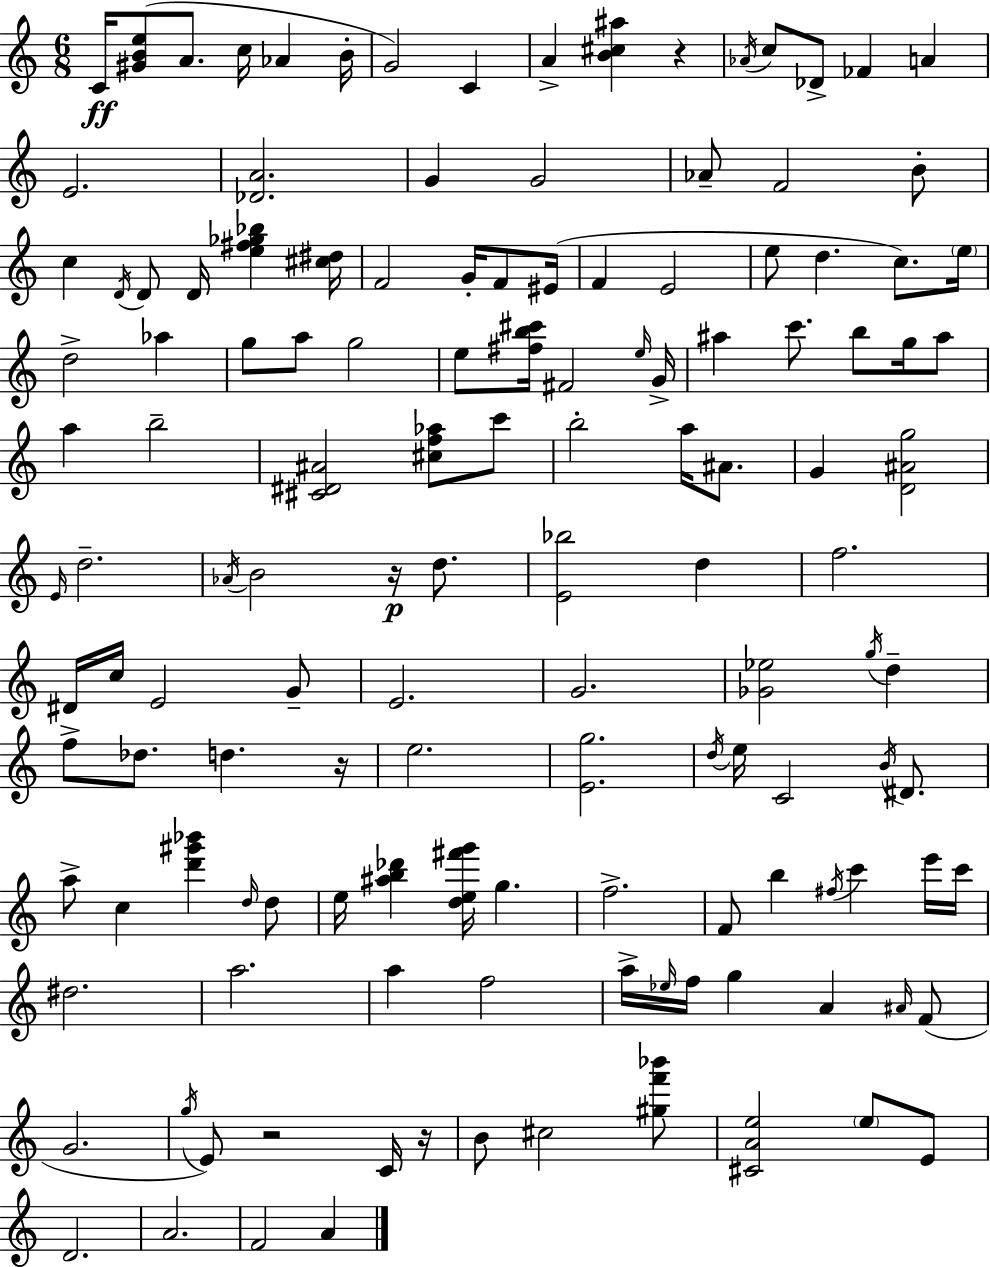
X:1
T:
M:6/8
L:1/8
K:C
!ff!C/2 ([^GBe] A3/2 c/2 _A2 .B/2 | G4) C2 | !accent!A2 [B^c^a]2 z2 | {/_A/2} c !accent!_D _F2 =A2 |
E6 | [_DA]6 | G2 G4 | !tenuto!_A F4 .B |
c2 {/D/2} D D/2 [e^f_g_b]2 [^c^d]/2 | F4 .G/2 F (^E/2 | F2 E4 | e d3 c3/2) e/2 |
!accent!d4 _a2 | g a g4 | e [^fb^c']/2 ^F4 {e/2} !accent!G/2 | ^a2 c'3/2 b g/2 ^a |
a2 !tenuto!b4 | [^C^D^A]4 [^cf_a] =c' | .b4 a/2 ^A3/2 | G2 [D^Ag]4 |
{E/2} !tenuto!d6 | {/_A/2} B4 !p!z/2 d3/2 | [E_b]4 d2 | f6 |
^D/2 c/2 E4 !tenuto!G | E6 | G6 | [_G_e]4 {/=g/2} !tenuto!d2 |
!accent!f _d3/2 =d3 z/2 | e6 | [Eg]6 | {/d/2} e/2 C4 {/B/2} ^D3/2 |
!accent!a c2 [d'^g'_b']2 {d/2} d | e/2 [^ab_d']2 [=de^f'g']/2 g3 | !accent!f6 | F b2 {/^f/2} c'2 e'/2 c'/2 |
^d6 | a6 | a2 f4 | !accent!a/2 {_e/2} f/2 g2 A2 {^A/2} (F |
G6 | {/g/2} E) z4 C/2 z/2 | B ^c4 [^gf'_b'] | [^CAe]4 e E |
D6 | A6 | F4 A2 |]